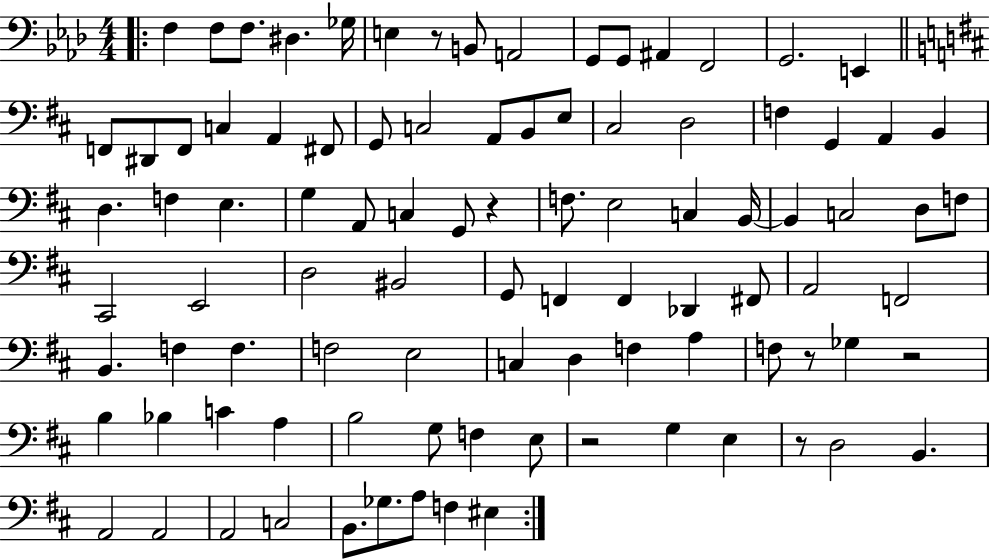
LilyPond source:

{
  \clef bass
  \numericTimeSignature
  \time 4/4
  \key aes \major
  \repeat volta 2 { \bar ".|:" f4 f8 f8. dis4. ges16 | e4 r8 b,8 a,2 | g,8 g,8 ais,4 f,2 | g,2. e,4 | \break \bar "||" \break \key d \major f,8 dis,8 f,8 c4 a,4 fis,8 | g,8 c2 a,8 b,8 e8 | cis2 d2 | f4 g,4 a,4 b,4 | \break d4. f4 e4. | g4 a,8 c4 g,8 r4 | f8. e2 c4 b,16~ | b,4 c2 d8 f8 | \break cis,2 e,2 | d2 bis,2 | g,8 f,4 f,4 des,4 fis,8 | a,2 f,2 | \break b,4. f4 f4. | f2 e2 | c4 d4 f4 a4 | f8 r8 ges4 r2 | \break b4 bes4 c'4 a4 | b2 g8 f4 e8 | r2 g4 e4 | r8 d2 b,4. | \break a,2 a,2 | a,2 c2 | b,8. ges8. a8 f4 eis4 | }
}